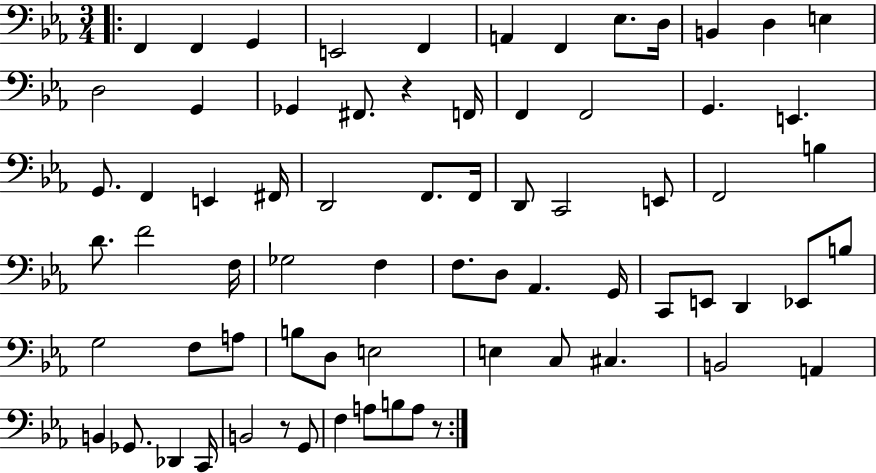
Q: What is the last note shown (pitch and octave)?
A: A3